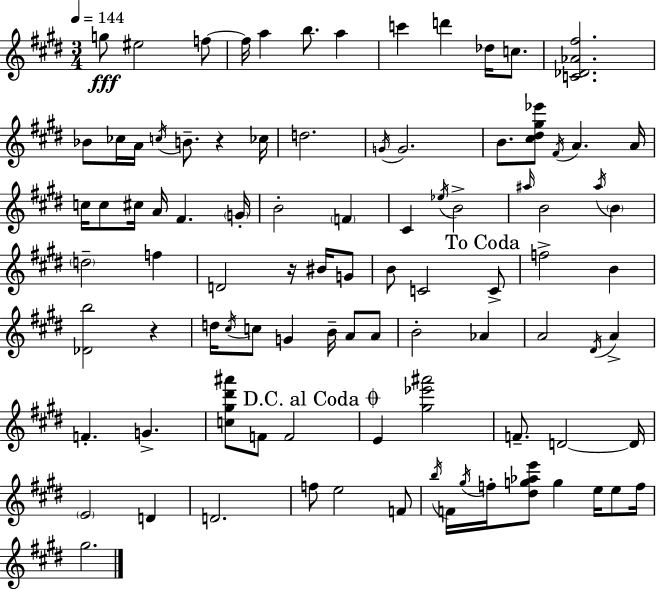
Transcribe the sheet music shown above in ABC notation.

X:1
T:
M:3/4
L:1/8
Q:1/4=144
K:E
!fff!=g ^e4 =f- | =f/2 a2 b3/2 a2 | =c'2 =d'2 _d/2 =c3/2 | [=C_D_Af]6 |
_B _c/2 A/2 {/=c/2} !tenuto!=B3/2 z2 _c/2 | =d6 | {/=G/2} =G6 | B3/2 [cdg_e'] {/F/2} A3 A/2 |
=c/2 =c ^c/2 A/2 F3 .=G/2 | .B4 =F2 | C2 {/_e/2} !accent!B4 | {^a/2} B4 {/^a/2} B2 |
!tenuto!=d4 =f2 | =D4 z/2 ^B/2 =G | B =C4 !accent!=C "^To Coda"| !accent!=f4 B2 |
[_Db]4 z2 | =d/2 {/c/2} =c =G2 !tenuto!B/2 A A | .B4 _A2 | A4 {/D/2} !accent!A2 |
.=F3 !accent!=G3 | [=cgd'^a'] =F =F4 "^D.C. al Coda"| !coda!E2 [g_e'^a']4 | !tenuto!=F3/2 =D4- =D/2 |
E4 =D2 | =D6 | =f e4 =F | {/b/2} =F/2 {/g/2} .=f/2 [d=g_ae'] =g2 e/2 e =f/2 |
g6 |]